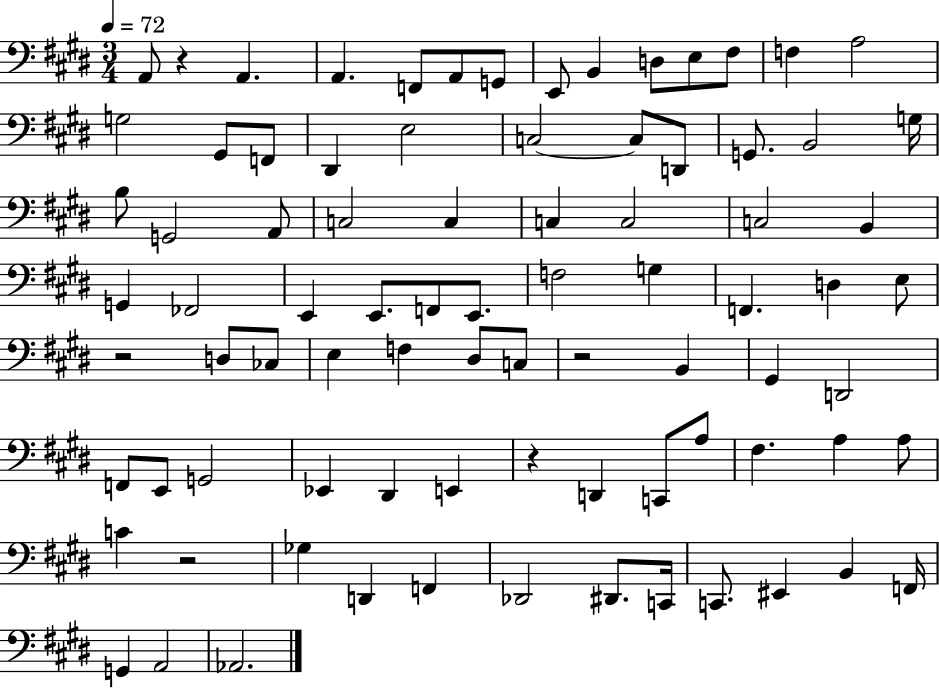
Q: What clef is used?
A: bass